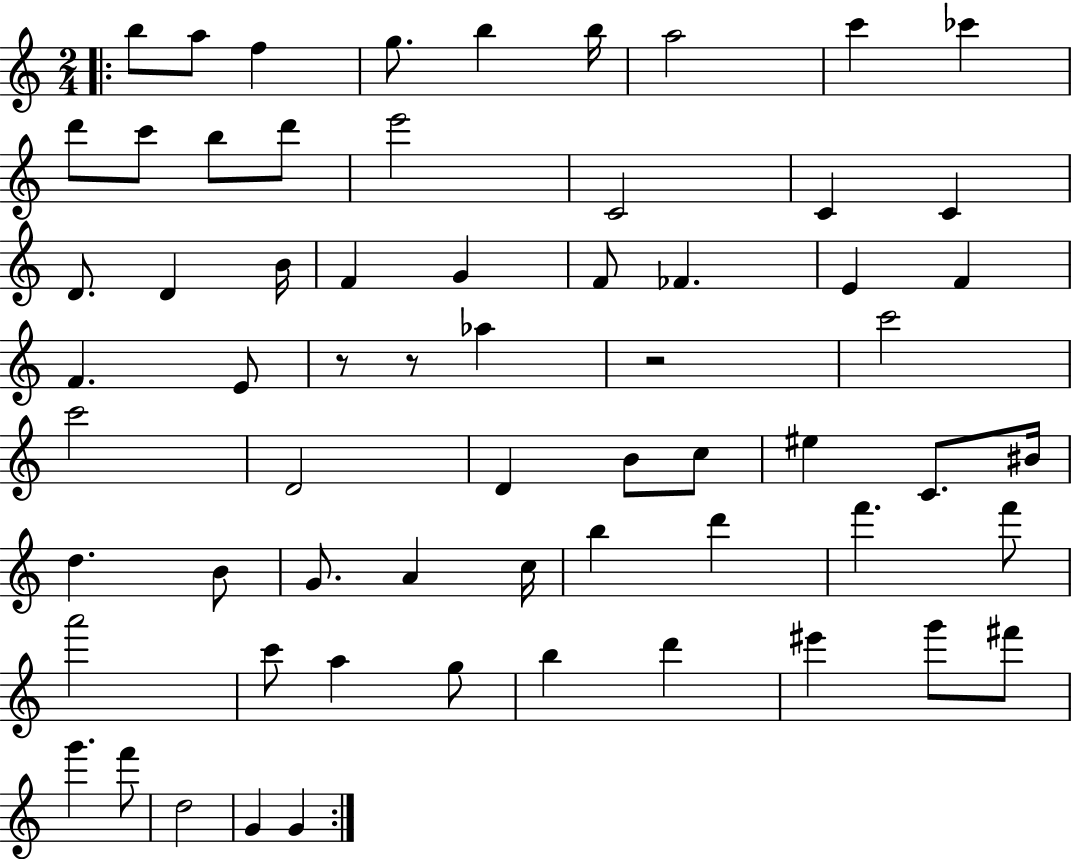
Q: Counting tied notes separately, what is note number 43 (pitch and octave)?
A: C5